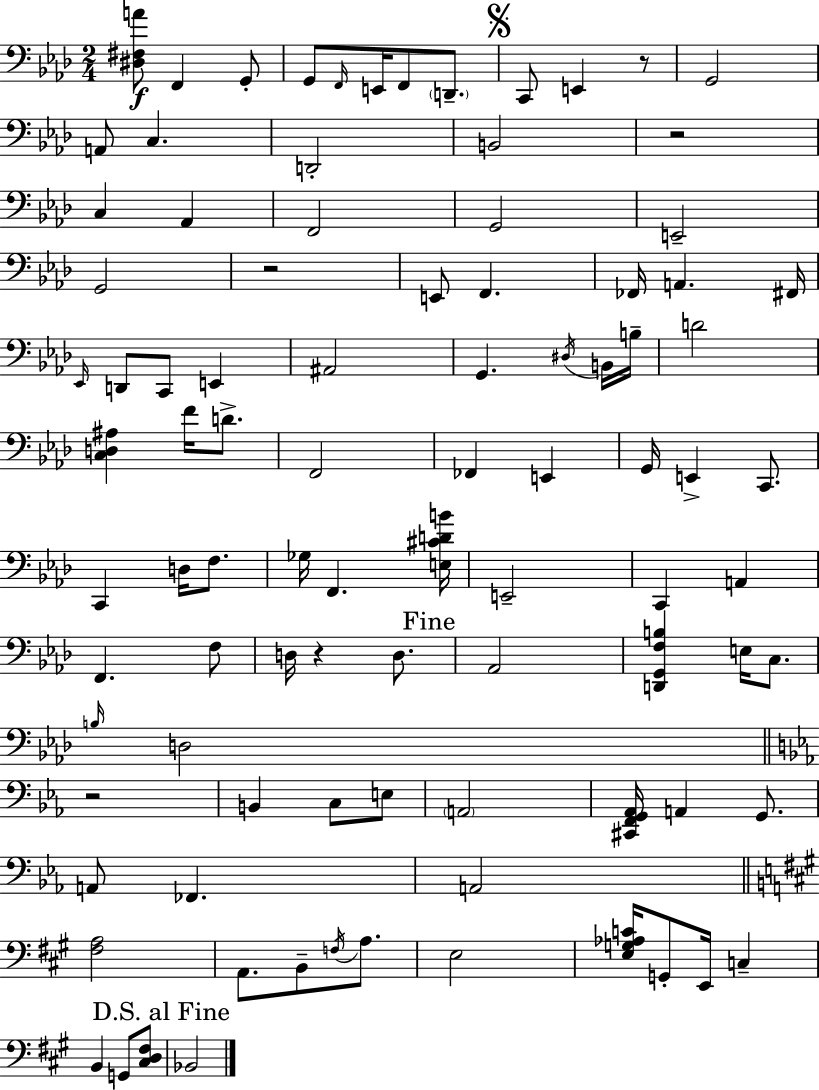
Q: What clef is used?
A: bass